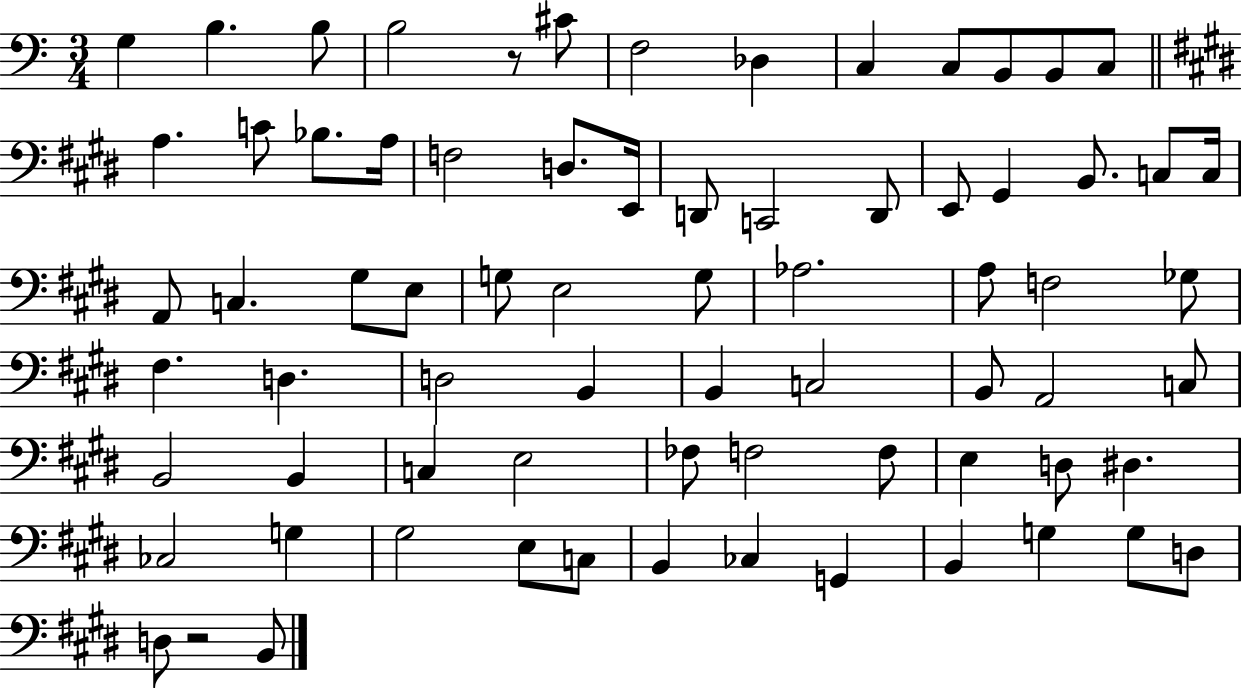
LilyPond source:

{
  \clef bass
  \numericTimeSignature
  \time 3/4
  \key c \major
  g4 b4. b8 | b2 r8 cis'8 | f2 des4 | c4 c8 b,8 b,8 c8 | \break \bar "||" \break \key e \major a4. c'8 bes8. a16 | f2 d8. e,16 | d,8 c,2 d,8 | e,8 gis,4 b,8. c8 c16 | \break a,8 c4. gis8 e8 | g8 e2 g8 | aes2. | a8 f2 ges8 | \break fis4. d4. | d2 b,4 | b,4 c2 | b,8 a,2 c8 | \break b,2 b,4 | c4 e2 | fes8 f2 f8 | e4 d8 dis4. | \break ces2 g4 | gis2 e8 c8 | b,4 ces4 g,4 | b,4 g4 g8 d8 | \break d8 r2 b,8 | \bar "|."
}